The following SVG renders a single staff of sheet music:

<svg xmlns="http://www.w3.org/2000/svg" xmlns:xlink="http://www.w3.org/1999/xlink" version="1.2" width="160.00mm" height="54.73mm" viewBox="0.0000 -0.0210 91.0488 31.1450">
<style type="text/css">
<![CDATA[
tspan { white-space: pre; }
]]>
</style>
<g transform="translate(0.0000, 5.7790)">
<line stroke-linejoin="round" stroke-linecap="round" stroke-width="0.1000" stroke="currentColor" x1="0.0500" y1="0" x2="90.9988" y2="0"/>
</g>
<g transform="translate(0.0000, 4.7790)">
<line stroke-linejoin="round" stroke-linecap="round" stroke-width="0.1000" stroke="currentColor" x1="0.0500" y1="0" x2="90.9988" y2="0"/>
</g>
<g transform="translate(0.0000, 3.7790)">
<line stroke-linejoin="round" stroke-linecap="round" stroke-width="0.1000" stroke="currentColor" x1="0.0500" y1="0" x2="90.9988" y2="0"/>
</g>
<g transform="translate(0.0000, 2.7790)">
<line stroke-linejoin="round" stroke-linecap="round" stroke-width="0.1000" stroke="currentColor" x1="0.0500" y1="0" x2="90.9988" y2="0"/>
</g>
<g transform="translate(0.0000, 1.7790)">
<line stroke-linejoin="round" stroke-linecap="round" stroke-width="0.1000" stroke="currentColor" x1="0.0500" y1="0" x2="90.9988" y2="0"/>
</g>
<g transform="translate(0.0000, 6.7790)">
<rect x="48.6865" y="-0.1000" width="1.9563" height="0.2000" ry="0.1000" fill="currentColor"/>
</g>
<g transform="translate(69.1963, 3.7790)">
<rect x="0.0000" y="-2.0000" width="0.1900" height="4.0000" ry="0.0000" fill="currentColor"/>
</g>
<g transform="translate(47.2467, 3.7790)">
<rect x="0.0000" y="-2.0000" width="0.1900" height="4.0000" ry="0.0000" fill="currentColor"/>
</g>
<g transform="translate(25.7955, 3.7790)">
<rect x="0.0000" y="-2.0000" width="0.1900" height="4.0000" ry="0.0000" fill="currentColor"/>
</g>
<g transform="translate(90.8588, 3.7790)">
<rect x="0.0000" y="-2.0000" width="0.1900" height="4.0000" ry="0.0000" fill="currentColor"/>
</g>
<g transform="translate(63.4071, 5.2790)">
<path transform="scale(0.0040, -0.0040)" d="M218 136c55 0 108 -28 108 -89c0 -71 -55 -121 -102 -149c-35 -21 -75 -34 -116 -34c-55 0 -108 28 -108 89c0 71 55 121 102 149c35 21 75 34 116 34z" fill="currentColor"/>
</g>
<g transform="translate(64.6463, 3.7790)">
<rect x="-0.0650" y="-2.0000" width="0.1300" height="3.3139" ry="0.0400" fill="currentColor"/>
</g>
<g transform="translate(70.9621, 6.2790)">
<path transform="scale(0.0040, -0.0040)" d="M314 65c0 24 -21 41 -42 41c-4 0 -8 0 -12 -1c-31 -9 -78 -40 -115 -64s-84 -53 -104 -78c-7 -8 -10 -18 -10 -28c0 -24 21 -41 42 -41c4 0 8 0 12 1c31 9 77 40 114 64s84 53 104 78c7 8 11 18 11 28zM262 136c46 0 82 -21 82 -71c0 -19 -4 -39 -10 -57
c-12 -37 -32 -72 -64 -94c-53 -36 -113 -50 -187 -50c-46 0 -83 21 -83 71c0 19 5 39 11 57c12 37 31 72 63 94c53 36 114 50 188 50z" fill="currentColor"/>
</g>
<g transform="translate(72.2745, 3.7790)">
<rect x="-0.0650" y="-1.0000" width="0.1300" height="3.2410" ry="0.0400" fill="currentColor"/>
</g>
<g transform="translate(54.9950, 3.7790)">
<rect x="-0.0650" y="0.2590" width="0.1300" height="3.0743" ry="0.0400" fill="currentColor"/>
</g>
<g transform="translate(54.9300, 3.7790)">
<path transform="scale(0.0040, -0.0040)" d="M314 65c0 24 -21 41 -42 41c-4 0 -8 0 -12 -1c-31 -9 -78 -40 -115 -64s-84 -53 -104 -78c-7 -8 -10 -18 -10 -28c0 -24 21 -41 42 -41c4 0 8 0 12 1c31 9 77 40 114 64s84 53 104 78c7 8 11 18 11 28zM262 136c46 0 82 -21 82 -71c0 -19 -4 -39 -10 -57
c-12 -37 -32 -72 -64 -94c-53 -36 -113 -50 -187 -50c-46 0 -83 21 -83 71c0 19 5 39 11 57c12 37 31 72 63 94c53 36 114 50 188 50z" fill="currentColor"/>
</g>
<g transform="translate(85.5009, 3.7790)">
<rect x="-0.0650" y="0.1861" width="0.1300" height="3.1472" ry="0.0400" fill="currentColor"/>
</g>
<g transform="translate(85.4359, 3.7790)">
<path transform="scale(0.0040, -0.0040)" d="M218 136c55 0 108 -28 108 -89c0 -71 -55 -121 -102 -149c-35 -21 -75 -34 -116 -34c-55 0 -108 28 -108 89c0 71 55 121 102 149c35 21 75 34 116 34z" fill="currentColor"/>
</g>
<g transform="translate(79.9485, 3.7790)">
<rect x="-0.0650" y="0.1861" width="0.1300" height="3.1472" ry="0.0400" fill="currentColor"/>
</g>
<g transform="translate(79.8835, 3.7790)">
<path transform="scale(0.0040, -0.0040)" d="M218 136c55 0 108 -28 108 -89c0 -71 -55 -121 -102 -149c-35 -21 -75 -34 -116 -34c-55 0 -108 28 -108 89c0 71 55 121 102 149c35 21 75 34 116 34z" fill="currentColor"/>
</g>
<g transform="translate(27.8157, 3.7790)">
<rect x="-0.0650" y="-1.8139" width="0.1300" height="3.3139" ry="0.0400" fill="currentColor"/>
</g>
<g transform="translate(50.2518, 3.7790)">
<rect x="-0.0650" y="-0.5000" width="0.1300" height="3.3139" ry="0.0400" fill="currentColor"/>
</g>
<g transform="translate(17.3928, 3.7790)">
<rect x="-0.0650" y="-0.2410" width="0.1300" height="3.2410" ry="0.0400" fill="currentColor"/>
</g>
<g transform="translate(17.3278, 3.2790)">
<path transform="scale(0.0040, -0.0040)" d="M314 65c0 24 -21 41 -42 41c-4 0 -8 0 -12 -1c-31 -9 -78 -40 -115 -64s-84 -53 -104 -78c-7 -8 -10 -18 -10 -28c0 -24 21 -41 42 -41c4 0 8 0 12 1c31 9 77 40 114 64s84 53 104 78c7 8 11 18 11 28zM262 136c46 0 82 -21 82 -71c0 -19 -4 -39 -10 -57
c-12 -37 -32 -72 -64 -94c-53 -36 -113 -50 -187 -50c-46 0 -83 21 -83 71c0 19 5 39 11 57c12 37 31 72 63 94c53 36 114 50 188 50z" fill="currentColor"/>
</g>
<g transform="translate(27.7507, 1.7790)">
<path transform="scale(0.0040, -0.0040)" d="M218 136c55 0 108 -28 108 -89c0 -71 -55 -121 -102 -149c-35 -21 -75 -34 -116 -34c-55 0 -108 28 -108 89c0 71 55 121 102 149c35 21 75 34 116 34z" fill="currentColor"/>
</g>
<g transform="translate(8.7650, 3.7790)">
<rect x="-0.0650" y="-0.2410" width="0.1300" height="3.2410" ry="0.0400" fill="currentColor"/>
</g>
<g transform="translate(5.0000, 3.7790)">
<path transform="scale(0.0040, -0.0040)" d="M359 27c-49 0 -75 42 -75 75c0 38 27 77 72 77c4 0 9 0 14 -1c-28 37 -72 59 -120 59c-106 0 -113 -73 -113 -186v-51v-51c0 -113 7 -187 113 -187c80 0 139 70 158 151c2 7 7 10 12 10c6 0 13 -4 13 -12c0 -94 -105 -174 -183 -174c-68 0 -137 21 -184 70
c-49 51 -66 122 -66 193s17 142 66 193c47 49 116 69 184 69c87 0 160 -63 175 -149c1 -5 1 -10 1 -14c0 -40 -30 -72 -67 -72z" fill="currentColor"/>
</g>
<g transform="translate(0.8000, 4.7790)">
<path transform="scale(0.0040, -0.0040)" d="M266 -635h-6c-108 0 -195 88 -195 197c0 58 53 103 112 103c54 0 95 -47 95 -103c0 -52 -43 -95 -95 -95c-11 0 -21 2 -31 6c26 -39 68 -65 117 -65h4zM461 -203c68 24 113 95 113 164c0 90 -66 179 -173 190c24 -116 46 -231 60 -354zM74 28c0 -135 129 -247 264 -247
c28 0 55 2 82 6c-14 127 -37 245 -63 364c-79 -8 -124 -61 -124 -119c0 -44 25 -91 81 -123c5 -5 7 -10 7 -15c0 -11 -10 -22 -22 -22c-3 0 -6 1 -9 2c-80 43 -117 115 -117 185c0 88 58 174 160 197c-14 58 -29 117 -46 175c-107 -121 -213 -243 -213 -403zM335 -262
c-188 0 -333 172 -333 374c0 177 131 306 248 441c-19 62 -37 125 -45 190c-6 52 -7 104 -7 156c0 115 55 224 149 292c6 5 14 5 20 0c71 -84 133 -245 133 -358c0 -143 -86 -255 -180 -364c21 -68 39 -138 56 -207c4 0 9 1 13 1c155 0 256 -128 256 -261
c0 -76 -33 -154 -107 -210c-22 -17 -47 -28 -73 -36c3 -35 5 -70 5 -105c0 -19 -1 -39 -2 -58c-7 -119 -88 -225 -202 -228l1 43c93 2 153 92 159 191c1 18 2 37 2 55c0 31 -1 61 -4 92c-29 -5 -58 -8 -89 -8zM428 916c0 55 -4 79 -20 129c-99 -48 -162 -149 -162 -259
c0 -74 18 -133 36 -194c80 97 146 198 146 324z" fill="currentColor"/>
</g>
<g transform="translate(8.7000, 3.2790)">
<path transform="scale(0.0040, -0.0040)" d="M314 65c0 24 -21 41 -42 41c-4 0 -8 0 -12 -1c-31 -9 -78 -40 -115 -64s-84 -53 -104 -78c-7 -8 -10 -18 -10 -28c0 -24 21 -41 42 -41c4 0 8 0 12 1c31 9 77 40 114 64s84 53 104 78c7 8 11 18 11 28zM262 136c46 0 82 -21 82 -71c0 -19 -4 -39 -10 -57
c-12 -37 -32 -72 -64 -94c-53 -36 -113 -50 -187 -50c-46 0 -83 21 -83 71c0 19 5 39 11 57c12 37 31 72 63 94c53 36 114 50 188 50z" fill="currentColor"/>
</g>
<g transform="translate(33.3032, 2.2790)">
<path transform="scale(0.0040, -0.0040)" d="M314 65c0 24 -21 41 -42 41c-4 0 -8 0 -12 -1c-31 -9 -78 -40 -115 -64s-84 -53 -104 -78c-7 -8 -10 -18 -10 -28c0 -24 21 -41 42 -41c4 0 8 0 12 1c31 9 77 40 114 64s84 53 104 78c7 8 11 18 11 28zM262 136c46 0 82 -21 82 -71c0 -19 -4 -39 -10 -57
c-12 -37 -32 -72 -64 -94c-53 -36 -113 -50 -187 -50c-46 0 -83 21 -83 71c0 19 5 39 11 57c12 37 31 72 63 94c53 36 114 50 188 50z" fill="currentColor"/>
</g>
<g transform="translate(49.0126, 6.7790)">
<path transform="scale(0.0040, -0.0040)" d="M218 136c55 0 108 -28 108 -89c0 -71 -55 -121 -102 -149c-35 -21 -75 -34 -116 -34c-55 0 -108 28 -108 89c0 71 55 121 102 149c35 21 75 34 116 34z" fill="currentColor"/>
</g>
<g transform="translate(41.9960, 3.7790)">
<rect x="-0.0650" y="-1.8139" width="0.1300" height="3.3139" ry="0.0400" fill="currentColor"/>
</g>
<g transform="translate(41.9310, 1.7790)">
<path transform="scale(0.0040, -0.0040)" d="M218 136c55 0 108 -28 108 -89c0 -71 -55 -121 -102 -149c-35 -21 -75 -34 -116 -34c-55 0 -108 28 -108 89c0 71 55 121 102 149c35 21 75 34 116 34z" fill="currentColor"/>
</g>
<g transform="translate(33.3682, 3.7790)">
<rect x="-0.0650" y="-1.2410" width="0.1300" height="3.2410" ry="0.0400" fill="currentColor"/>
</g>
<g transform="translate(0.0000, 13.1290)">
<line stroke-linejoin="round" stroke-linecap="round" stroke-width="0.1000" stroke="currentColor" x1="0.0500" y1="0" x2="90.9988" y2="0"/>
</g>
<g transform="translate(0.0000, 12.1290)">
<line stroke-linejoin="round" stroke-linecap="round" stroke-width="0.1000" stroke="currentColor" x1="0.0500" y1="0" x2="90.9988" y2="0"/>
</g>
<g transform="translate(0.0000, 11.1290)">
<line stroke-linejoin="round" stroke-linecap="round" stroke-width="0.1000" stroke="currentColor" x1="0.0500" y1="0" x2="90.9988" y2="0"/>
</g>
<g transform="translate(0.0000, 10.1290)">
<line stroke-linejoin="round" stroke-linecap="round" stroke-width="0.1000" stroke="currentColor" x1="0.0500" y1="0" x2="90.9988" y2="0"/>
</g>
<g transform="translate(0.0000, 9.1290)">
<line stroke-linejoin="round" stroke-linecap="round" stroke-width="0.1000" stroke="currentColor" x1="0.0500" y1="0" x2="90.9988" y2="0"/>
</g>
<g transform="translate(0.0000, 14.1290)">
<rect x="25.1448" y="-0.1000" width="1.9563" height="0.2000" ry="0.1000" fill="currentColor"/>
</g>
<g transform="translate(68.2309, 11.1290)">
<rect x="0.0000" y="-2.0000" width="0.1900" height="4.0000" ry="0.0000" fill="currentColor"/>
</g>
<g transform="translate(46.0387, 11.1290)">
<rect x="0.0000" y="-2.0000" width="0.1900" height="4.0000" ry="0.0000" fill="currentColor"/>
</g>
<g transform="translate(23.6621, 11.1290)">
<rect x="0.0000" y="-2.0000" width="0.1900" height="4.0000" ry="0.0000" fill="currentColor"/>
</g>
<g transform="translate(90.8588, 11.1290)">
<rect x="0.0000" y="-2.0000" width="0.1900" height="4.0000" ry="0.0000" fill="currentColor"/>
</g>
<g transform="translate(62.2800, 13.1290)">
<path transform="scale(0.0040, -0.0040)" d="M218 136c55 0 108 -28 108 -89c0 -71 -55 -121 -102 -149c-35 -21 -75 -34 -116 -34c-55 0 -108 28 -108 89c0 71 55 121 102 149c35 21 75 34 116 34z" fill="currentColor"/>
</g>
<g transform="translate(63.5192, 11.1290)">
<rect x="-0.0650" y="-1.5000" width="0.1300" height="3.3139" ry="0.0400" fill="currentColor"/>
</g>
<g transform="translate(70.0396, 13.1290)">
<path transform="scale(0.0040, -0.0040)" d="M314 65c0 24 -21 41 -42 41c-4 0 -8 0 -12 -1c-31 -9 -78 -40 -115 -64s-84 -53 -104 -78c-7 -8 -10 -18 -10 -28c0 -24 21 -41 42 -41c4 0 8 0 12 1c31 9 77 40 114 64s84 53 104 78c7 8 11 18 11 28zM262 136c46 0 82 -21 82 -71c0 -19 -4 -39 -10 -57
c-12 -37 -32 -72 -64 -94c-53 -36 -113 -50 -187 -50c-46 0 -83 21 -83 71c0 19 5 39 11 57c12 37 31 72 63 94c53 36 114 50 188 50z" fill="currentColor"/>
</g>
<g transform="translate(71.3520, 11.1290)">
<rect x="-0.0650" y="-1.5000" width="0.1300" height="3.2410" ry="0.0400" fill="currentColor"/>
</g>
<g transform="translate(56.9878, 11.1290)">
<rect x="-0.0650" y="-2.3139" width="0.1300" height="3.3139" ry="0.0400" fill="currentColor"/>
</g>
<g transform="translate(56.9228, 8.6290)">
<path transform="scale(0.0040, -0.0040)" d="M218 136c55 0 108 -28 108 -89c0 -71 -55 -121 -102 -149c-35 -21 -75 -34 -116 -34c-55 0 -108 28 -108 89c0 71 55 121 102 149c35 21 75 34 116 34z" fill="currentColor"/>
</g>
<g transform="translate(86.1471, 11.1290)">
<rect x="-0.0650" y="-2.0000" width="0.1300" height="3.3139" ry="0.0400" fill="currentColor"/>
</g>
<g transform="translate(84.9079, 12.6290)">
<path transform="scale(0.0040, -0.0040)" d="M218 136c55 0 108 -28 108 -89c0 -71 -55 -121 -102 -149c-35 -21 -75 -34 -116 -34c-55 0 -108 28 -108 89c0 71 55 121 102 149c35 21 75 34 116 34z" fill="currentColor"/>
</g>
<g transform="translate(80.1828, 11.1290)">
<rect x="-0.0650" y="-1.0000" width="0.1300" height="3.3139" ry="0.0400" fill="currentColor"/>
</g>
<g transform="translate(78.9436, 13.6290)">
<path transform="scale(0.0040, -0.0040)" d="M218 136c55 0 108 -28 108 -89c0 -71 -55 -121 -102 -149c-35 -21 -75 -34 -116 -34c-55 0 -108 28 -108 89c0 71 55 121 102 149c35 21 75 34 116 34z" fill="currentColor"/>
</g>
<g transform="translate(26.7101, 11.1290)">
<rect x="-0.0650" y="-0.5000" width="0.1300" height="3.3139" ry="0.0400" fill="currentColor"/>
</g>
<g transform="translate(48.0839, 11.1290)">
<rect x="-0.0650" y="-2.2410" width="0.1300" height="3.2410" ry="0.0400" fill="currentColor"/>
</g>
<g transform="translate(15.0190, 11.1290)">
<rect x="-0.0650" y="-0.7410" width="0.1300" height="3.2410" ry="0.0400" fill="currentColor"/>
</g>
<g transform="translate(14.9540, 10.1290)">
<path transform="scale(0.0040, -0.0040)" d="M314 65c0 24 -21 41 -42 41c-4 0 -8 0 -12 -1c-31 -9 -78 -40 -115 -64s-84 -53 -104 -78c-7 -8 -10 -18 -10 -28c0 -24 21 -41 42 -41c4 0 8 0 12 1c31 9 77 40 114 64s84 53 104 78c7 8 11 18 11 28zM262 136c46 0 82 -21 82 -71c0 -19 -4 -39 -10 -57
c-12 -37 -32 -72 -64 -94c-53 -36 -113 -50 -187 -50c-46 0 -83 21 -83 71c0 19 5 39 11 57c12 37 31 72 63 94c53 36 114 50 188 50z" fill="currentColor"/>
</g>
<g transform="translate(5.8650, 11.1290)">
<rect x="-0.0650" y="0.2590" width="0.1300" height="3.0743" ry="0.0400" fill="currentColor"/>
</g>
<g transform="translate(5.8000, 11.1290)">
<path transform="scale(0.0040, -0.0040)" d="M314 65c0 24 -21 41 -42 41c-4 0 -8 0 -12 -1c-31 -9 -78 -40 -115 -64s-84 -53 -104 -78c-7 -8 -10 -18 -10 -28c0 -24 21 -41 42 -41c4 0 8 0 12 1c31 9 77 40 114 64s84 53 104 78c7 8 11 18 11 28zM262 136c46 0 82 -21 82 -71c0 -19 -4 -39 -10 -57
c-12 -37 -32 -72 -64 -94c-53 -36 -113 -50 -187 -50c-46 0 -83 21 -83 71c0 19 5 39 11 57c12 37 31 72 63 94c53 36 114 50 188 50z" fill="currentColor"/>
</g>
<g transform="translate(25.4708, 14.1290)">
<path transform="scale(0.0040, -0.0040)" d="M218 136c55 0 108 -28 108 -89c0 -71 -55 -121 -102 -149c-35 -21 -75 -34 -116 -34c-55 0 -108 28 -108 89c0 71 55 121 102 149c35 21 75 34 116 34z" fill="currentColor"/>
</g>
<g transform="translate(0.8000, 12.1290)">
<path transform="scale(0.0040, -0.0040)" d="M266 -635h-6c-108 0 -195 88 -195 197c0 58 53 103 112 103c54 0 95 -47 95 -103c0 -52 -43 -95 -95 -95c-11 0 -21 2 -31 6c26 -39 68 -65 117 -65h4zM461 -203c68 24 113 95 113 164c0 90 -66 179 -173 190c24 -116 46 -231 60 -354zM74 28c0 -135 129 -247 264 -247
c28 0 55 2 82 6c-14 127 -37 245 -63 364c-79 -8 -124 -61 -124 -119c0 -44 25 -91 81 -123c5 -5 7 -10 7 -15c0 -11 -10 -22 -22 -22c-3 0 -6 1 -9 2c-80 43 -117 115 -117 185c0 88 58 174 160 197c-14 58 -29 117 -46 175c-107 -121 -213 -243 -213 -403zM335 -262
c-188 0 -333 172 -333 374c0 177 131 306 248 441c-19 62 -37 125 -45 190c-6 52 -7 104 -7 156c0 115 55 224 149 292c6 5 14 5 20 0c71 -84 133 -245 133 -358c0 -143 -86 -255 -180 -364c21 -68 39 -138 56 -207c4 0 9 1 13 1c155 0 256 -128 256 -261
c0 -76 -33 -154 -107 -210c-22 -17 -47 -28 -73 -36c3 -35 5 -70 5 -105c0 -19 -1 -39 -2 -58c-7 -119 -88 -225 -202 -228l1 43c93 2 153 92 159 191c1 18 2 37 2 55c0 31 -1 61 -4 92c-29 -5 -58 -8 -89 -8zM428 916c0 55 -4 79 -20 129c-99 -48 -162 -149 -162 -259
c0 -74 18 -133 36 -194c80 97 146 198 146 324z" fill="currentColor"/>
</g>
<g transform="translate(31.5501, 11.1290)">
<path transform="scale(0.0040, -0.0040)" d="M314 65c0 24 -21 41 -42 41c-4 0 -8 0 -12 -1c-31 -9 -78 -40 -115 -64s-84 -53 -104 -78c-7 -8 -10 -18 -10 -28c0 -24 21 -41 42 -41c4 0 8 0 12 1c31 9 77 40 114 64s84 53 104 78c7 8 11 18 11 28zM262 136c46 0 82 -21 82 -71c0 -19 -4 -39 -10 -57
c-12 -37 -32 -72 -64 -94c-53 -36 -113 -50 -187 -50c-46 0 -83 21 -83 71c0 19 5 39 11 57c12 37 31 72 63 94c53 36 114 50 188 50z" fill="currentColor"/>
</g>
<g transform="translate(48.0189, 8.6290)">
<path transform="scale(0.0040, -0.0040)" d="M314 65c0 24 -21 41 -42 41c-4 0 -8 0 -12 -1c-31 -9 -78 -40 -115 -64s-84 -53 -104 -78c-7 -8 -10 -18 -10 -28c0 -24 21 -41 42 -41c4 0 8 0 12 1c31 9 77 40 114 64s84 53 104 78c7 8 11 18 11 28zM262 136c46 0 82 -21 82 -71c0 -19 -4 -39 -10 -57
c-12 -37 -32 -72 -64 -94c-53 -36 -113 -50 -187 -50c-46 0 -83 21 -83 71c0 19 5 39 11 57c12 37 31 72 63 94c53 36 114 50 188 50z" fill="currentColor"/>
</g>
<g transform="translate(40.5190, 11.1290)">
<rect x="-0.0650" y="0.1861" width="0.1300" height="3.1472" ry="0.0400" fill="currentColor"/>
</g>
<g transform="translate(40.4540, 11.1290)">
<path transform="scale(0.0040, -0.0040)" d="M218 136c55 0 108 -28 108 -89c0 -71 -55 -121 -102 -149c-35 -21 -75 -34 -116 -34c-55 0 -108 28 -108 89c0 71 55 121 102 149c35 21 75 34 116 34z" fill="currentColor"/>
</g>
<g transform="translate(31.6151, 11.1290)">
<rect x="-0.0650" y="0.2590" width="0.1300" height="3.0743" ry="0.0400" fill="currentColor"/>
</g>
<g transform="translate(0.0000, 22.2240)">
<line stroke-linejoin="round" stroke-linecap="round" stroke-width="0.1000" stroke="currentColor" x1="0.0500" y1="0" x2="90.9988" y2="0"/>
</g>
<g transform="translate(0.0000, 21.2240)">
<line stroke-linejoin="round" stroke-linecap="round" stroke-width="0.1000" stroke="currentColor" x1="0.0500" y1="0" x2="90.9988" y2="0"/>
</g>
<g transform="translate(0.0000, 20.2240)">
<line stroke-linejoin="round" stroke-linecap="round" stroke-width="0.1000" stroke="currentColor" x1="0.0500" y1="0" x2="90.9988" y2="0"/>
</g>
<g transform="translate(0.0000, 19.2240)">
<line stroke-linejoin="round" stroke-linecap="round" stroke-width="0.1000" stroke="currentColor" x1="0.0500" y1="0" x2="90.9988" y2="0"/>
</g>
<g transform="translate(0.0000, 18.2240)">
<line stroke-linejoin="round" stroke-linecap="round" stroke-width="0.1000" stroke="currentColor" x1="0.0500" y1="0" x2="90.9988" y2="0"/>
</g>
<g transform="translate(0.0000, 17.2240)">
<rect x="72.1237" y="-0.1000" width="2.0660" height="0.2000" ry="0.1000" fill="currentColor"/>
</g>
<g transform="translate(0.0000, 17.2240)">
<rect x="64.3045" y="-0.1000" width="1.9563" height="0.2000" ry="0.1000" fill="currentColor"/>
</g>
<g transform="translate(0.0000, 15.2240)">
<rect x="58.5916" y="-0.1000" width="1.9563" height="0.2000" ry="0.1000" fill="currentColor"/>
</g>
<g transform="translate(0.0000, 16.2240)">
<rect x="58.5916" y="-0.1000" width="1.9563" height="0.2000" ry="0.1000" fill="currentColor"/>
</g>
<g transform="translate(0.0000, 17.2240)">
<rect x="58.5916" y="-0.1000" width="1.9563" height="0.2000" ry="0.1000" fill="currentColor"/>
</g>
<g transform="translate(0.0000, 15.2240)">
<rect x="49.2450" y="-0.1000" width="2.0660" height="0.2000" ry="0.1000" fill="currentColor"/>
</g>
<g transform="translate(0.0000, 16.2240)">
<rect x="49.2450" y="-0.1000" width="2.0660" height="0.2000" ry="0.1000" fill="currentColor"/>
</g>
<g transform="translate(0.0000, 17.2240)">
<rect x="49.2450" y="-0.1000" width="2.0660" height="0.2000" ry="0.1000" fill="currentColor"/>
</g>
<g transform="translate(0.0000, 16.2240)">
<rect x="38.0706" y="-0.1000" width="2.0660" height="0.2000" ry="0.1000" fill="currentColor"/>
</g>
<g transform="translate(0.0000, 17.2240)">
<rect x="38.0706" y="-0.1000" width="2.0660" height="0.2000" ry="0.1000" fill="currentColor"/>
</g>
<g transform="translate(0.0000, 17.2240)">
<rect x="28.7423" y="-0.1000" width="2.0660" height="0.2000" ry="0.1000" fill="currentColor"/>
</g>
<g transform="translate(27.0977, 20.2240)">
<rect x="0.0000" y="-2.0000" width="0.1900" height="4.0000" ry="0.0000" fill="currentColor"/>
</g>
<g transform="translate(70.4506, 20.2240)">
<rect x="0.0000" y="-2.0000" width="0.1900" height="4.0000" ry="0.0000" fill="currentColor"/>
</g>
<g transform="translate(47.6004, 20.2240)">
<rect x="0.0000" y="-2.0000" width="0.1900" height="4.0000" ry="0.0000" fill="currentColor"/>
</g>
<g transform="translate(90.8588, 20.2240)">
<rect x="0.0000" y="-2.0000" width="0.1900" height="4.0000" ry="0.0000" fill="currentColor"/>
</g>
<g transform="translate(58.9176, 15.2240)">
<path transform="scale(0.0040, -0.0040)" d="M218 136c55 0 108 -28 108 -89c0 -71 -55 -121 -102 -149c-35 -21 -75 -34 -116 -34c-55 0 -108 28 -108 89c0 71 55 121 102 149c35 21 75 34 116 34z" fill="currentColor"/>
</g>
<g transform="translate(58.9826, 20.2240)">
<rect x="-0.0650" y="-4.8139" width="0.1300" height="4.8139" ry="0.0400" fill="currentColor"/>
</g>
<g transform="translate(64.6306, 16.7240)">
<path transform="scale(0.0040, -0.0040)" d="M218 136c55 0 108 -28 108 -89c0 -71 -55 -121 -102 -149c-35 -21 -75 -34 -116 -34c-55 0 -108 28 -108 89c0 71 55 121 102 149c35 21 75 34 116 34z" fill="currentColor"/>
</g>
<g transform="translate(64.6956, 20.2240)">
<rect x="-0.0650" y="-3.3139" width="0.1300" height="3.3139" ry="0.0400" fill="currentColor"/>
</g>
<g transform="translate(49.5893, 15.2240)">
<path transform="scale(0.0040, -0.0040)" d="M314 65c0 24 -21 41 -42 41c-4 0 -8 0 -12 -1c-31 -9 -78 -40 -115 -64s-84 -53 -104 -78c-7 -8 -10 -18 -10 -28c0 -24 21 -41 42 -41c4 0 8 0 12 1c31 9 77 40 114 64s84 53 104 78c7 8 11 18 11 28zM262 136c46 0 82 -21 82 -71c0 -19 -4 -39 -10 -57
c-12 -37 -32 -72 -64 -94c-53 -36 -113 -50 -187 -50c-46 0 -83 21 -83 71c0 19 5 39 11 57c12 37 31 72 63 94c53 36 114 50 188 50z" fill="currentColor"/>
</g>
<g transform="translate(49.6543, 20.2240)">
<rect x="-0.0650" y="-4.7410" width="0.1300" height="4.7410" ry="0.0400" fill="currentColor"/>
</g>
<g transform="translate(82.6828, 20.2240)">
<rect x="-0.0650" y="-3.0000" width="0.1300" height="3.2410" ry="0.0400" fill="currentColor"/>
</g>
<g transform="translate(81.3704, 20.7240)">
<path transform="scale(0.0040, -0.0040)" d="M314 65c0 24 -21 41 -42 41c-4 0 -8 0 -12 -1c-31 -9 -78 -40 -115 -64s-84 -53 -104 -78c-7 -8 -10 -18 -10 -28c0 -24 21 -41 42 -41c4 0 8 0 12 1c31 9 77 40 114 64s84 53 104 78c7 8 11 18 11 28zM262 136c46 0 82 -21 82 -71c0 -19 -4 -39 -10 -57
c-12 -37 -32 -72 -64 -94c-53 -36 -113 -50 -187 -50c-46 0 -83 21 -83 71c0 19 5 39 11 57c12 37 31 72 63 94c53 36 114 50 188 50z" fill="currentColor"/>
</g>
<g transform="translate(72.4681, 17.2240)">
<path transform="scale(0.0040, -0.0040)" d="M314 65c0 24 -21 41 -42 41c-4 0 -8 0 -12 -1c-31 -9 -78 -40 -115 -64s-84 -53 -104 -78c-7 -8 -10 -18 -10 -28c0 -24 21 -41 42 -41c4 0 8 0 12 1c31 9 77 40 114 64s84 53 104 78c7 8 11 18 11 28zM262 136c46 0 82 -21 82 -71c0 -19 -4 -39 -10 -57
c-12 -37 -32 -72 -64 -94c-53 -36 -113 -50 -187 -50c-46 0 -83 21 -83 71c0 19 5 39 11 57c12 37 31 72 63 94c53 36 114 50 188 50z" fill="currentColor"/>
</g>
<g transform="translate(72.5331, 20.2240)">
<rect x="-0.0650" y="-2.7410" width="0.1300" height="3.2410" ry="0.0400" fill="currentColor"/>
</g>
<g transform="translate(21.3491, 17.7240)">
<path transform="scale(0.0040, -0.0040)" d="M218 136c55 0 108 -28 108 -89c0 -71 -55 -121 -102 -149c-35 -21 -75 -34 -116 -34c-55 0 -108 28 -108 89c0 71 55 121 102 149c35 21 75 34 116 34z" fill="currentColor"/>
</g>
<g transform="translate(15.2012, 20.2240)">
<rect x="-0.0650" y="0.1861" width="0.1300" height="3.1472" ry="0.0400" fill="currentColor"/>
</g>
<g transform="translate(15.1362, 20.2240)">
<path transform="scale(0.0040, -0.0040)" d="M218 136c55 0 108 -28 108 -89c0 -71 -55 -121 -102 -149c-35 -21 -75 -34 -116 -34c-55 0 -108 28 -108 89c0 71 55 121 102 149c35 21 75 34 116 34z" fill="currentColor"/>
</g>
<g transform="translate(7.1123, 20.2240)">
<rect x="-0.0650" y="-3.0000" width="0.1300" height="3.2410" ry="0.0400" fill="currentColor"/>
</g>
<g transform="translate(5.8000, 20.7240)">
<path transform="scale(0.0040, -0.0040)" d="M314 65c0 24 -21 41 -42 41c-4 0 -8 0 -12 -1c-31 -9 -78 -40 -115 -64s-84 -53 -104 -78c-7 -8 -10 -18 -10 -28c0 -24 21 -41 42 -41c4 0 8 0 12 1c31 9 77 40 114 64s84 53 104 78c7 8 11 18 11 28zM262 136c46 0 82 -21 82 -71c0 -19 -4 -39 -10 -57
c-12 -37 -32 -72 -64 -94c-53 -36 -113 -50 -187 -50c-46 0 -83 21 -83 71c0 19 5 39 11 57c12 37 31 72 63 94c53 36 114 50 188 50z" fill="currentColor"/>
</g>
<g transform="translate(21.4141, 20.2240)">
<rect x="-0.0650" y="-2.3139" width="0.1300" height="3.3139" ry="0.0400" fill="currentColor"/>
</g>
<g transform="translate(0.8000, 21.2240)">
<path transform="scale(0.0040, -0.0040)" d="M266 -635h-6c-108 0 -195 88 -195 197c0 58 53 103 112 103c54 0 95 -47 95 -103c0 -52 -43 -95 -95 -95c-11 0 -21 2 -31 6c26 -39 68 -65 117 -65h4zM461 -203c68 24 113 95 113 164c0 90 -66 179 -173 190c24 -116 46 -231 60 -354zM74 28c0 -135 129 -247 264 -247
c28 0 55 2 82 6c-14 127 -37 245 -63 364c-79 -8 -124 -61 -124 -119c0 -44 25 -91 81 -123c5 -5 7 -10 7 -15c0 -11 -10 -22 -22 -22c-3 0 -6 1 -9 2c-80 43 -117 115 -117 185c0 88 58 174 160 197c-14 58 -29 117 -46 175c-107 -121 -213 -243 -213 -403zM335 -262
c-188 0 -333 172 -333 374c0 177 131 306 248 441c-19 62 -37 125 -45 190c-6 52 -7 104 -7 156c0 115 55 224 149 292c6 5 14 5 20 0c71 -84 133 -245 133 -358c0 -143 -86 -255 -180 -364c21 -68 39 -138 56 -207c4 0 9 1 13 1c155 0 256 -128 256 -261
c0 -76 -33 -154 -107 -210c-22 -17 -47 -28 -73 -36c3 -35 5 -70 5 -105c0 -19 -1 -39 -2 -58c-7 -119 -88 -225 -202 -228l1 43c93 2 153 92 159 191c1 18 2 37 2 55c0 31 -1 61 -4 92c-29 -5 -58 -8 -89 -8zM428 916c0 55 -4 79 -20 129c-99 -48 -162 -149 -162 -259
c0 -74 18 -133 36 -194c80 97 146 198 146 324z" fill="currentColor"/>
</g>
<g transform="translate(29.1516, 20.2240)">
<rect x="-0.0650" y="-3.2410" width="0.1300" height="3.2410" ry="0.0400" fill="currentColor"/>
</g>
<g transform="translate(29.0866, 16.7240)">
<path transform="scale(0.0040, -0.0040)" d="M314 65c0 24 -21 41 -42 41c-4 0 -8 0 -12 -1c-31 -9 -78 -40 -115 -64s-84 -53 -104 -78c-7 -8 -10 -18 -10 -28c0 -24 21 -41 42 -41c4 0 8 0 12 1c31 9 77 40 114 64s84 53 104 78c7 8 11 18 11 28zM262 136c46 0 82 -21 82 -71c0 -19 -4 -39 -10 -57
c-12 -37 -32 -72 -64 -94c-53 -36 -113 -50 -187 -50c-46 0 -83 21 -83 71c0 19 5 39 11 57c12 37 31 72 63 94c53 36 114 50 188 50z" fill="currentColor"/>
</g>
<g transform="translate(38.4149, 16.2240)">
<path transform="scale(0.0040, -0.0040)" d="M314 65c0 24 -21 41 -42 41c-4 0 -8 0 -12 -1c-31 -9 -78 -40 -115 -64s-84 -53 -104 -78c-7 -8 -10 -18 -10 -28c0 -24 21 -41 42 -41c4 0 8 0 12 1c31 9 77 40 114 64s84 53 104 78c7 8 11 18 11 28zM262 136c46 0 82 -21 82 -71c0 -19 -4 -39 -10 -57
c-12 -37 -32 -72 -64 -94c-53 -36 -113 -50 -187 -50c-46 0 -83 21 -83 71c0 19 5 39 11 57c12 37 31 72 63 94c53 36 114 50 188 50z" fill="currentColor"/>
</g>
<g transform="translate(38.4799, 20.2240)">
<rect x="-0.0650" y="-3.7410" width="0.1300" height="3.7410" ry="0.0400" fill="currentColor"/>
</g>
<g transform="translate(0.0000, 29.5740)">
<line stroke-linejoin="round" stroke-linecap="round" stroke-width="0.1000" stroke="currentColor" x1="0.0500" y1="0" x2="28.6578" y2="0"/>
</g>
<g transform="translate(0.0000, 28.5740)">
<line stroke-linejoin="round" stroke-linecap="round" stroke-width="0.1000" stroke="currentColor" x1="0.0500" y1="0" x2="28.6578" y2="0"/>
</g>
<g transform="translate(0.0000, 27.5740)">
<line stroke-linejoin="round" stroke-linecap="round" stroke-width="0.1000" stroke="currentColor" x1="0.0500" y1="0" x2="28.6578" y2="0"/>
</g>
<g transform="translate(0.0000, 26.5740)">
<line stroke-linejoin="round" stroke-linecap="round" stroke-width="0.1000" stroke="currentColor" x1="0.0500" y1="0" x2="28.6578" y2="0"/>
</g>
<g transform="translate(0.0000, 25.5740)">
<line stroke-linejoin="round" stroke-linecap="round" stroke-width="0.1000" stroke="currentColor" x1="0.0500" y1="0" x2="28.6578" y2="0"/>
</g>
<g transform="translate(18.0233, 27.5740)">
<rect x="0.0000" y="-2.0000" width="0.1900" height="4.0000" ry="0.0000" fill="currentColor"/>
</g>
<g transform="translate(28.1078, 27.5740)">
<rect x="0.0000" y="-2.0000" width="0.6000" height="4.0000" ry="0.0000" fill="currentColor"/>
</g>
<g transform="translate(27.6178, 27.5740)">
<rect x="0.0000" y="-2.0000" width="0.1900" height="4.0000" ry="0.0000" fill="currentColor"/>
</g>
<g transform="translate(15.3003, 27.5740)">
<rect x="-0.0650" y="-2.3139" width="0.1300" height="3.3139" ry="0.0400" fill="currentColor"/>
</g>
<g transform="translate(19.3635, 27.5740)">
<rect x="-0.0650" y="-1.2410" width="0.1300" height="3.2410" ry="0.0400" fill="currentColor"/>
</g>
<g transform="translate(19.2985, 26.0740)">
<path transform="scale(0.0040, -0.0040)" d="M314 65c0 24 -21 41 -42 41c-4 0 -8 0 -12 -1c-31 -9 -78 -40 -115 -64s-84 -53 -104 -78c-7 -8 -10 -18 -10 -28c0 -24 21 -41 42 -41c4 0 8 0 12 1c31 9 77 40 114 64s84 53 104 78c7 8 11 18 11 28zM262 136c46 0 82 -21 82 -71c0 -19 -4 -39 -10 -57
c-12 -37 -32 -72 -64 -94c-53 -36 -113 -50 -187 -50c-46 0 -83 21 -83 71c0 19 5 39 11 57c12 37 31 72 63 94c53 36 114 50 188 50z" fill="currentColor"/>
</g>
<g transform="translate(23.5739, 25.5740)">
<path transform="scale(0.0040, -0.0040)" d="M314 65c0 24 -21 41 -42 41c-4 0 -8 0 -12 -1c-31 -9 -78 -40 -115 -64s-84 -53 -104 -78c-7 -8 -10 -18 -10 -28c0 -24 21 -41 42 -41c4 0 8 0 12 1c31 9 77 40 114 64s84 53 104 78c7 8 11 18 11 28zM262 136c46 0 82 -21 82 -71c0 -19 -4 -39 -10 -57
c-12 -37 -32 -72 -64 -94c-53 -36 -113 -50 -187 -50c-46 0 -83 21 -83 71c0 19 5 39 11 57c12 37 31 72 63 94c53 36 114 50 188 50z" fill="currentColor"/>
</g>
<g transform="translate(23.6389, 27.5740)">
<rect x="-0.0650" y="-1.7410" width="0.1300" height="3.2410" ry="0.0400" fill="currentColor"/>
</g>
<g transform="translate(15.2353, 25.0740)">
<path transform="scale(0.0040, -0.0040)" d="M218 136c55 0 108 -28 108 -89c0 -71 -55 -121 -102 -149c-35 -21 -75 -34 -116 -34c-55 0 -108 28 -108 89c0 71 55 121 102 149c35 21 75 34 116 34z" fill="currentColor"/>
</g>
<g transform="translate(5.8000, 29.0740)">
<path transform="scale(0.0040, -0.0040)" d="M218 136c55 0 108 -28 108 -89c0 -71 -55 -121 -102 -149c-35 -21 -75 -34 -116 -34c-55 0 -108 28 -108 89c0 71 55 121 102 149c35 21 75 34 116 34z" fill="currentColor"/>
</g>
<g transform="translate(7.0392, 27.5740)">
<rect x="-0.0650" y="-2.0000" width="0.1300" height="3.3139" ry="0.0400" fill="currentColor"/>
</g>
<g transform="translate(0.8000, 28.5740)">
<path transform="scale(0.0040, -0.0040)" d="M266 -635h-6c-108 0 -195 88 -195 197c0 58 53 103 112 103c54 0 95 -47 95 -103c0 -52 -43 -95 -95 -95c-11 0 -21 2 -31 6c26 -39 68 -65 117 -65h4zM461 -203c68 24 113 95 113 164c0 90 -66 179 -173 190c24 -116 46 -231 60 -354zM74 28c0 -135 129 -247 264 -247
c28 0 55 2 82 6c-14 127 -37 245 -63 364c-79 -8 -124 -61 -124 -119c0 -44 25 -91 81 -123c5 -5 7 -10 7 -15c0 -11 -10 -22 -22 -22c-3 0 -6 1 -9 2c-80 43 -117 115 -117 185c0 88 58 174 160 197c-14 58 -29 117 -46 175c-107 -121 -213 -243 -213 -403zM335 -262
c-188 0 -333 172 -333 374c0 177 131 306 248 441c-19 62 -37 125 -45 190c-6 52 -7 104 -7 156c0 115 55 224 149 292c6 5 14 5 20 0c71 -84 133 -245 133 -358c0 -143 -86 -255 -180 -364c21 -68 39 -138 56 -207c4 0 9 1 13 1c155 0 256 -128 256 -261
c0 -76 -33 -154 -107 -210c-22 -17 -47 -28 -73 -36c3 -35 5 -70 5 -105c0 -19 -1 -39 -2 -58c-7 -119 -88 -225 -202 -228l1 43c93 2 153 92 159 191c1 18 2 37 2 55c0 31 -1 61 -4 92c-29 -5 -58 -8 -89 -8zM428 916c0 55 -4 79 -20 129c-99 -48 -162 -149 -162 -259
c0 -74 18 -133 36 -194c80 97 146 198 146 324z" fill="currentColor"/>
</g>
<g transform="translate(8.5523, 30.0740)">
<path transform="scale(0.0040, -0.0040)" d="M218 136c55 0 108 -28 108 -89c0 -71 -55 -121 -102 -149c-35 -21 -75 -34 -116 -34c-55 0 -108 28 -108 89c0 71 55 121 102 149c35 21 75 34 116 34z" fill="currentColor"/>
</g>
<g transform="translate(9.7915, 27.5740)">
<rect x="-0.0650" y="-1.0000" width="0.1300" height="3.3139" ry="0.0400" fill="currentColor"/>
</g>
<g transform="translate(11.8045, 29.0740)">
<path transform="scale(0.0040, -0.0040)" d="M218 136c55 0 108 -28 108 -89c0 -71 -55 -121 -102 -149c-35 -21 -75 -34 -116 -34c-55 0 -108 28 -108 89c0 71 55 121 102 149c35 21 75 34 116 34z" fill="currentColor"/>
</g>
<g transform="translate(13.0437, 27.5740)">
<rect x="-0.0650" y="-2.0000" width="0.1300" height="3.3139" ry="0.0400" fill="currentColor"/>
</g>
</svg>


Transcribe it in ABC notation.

X:1
T:
M:C
L:1/8
K:C
c4 c4 | f2 e4 f2 | C2 B4 F2 | D4 B2 B2 |
B4 d4 | C2 B4 B2 | g4 g2 E2 | E4 D2 F2 |
A4 B2 g2 | b4 c'4 | e'4 e'2 b2 | a4 A4 |
F2 D2 F2 g2 | e4 f4 |]